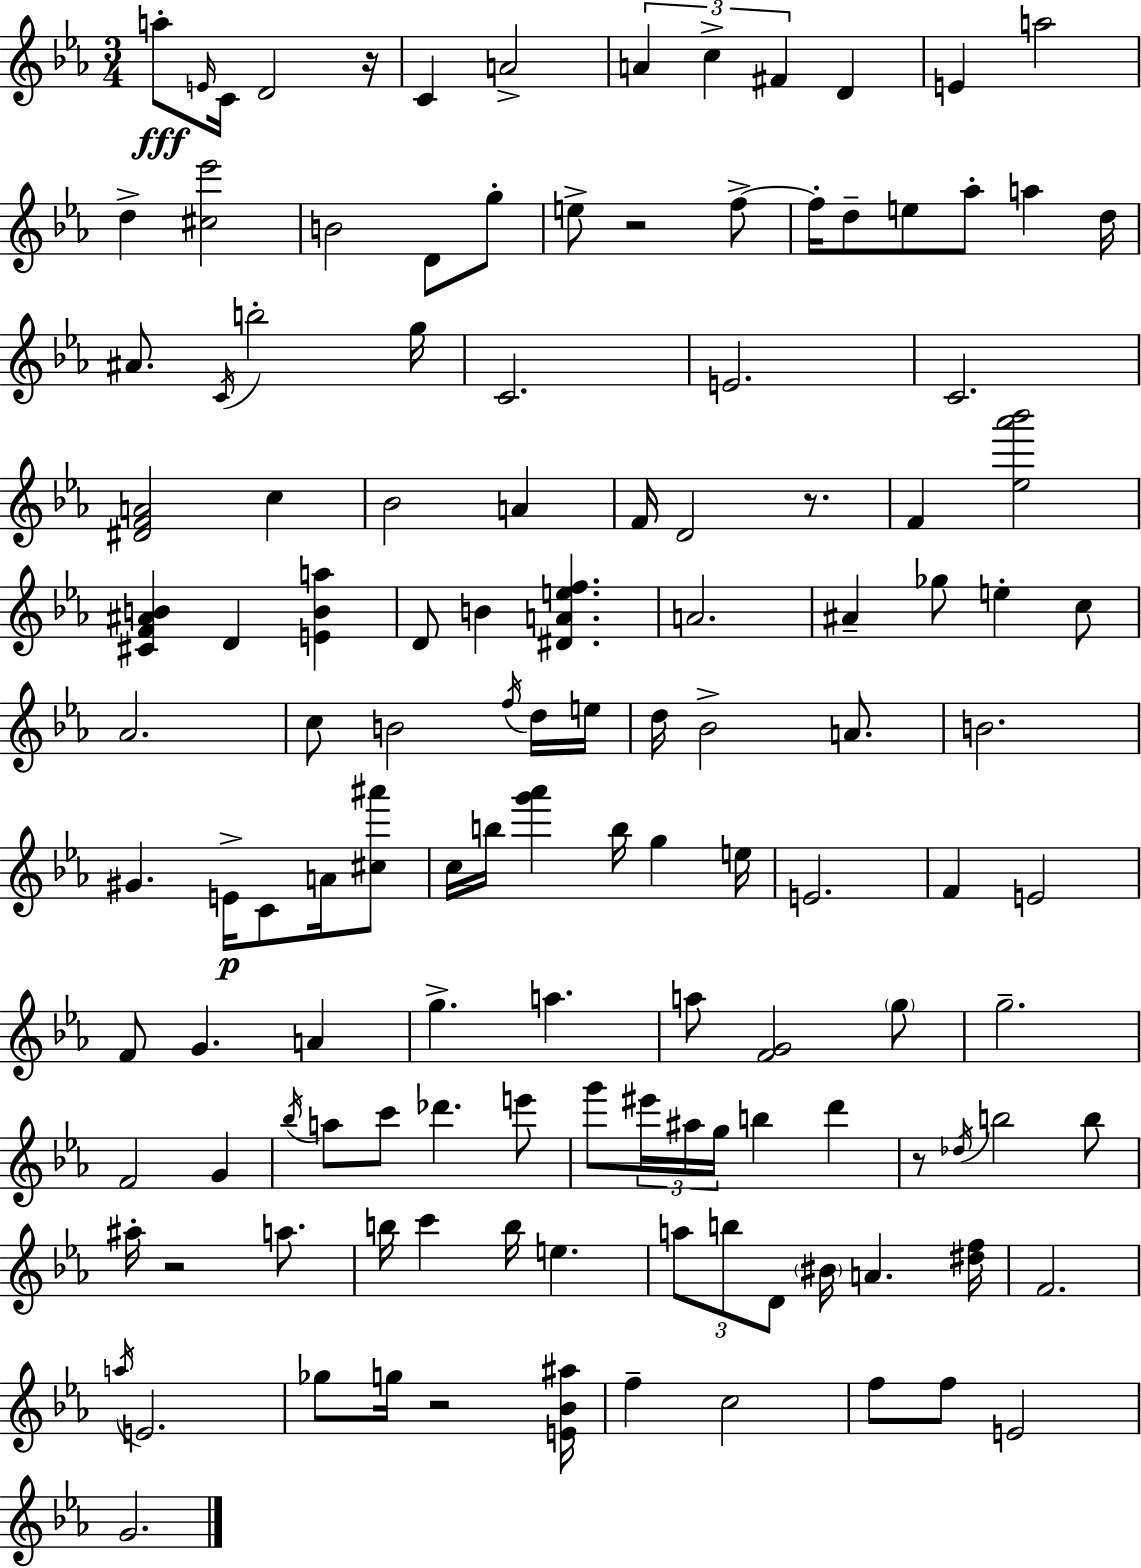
A5/e {E4/s} C4/s D4/h R/s C4/q A4/h 3(A4/q C5/q F#4/q) D4/q E4/q A5/h D5/q [C#5,Eb6]/h B4/h D4/e G5/e E5/e R/h F5/e F5/s D5/e E5/e Ab5/e A5/q D5/s A#4/e. {C4/s} B5/h G5/s C4/h. E4/h. C4/h. [D#4,F4,A4]/h C5/q Bb4/h A4/q F4/s D4/h R/e. F4/q [Eb5,Ab6,Bb6]/h [C#4,F4,A#4,B4]/q D4/q [E4,B4,A5]/q D4/e B4/q [D#4,A4,E5,F5]/q. A4/h. A#4/q Gb5/e E5/q C5/e Ab4/h. C5/e B4/h {F5/s} D5/s E5/s D5/s Bb4/h A4/e. B4/h. G#4/q. E4/s C4/e A4/s [C#5,A#6]/e C5/s B5/s [G6,Ab6]/q B5/s G5/q E5/s E4/h. F4/q E4/h F4/e G4/q. A4/q G5/q. A5/q. A5/e [F4,G4]/h G5/e G5/h. F4/h G4/q {Bb5/s} A5/e C6/e Db6/q. E6/e G6/e 3(E#6/s A#5/s G5/s) B5/q D6/q R/e {Db5/s} B5/h B5/e A#5/s R/h A5/e. B5/s C6/q B5/s E5/q. 3(A5/e B5/e D4/e) B#4/s A4/q. [D#5,F5]/s F4/h. {A5/s} E4/h. Gb5/e G5/s R/h [E4,Bb4,A#5]/s F5/q C5/h F5/e F5/e E4/h G4/h.